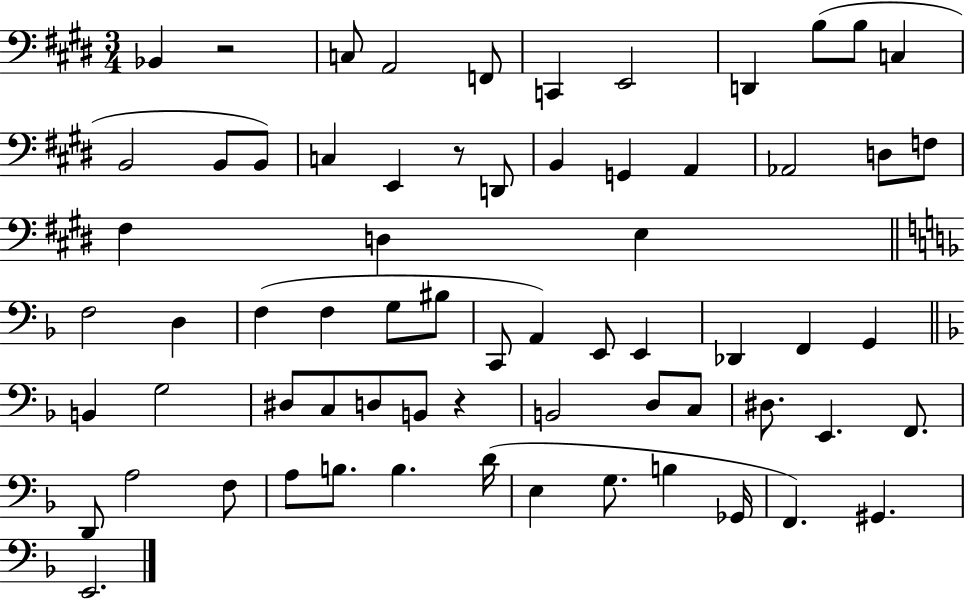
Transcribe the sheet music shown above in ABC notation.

X:1
T:
M:3/4
L:1/8
K:E clef=bass
_B,,2 z4 | =C, A,,4 =F,, | =C,,2 E,,4 | =D,,2 (B, B, =C,2 |
B,,4 B,, B,,) | =C,2 E,,2 z =D,, | B,,2 =G,,2 A,,2 | _A,,4 =D, =F, |
F,2 =D,2 E,2 ||
K:Dm clef=bass
F,4 D,2 | (F,2 F,2 G, ^B, | C,, A,,2) E,, E,,2 | _D,,2 F,,2 G,,2 ||
K:F clef=bass
=B,,2 G,4 | ^D, C, =D, =B,, z2 | =B,,4 D, C, | ^D,3/2 E,,3 F,,3/2 |
D,, A,4 F, | A, =B,3/2 =B,3 (D/2 | E,2 G,3/2 =B,2 _G,,/2 | F,,3) ^G,,3 |
E,,6 |]